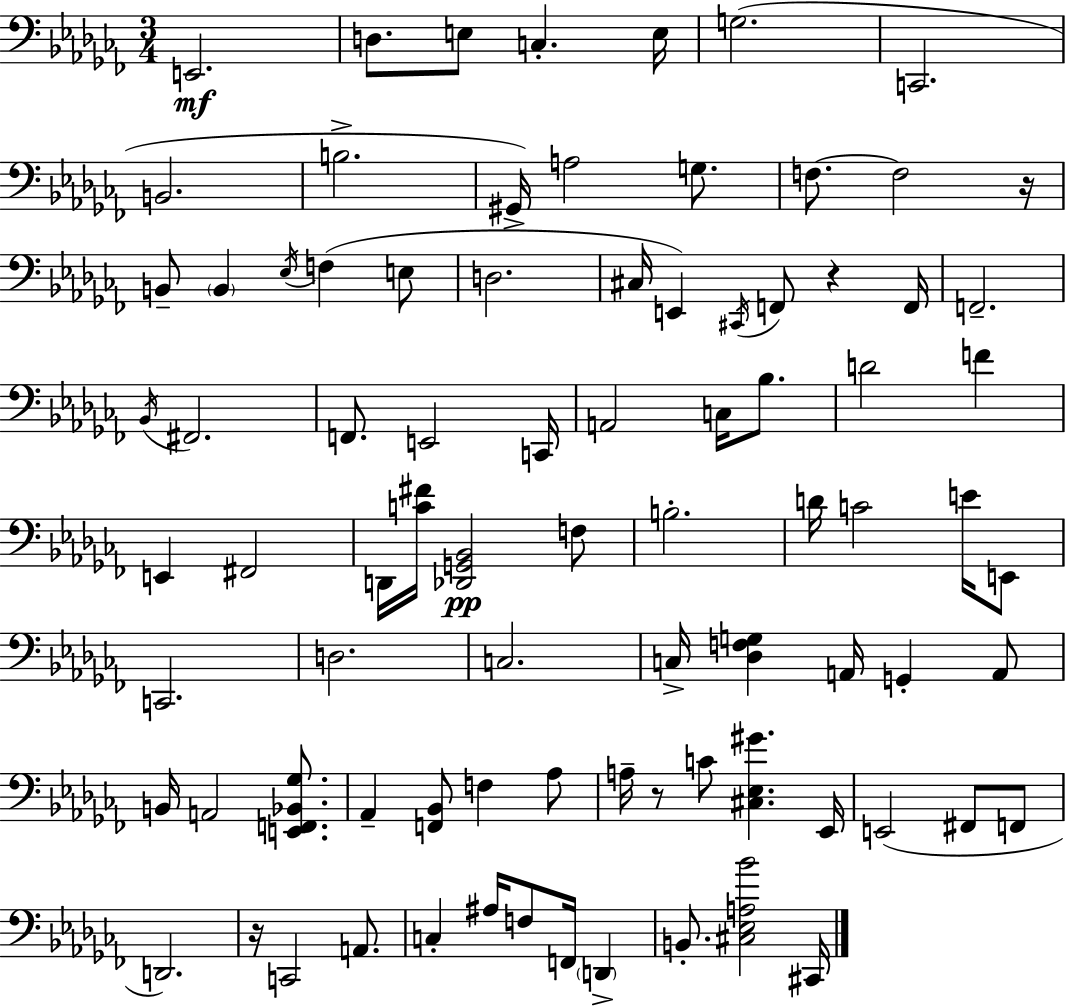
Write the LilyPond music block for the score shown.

{
  \clef bass
  \numericTimeSignature
  \time 3/4
  \key aes \minor
  e,2.\mf | d8. e8 c4.-. e16 | g2.( | c,2. | \break b,2. | b2.-> | gis,16->) a2 g8. | f8.~ f2 r16 | \break b,8-- \parenthesize b,4 \acciaccatura { ees16 } f4( e8 | d2. | cis16 e,4) \acciaccatura { cis,16 } f,8 r4 f,16 | f,2.-- | \break \acciaccatura { bes,16 } fis,2. | f,8. e,2 c,16 | a,2 c16 bes8. | d'2 f'4 | \break e,4 fis,2 | d,16 <c' fis'>16 <des, g, bes,>2\pp f8 | b2.-. | d'16 c'2 e'16 e,8 | \break c,2. | d2. | c2. | c16-> <des f g>4 a,16 g,4-. a,8 | \break b,16 a,2 <e, f, bes, ges>8. | aes,4-- <f, bes,>8 f4 aes8 | a16-- r8 c'8 <cis ees gis'>4. ees,16 | e,2( fis,8 f,8 | \break d,2.) | r16 c,2 a,8. | c4-. ais16 f8 f,16 \parenthesize d,4-> | b,8.-. <cis ees a bes'>2 cis,16 | \break \bar "|."
}